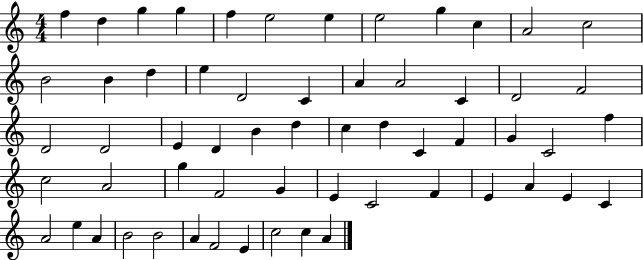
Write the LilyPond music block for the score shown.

{
  \clef treble
  \numericTimeSignature
  \time 4/4
  \key c \major
  f''4 d''4 g''4 g''4 | f''4 e''2 e''4 | e''2 g''4 c''4 | a'2 c''2 | \break b'2 b'4 d''4 | e''4 d'2 c'4 | a'4 a'2 c'4 | d'2 f'2 | \break d'2 d'2 | e'4 d'4 b'4 d''4 | c''4 d''4 c'4 f'4 | g'4 c'2 f''4 | \break c''2 a'2 | g''4 f'2 g'4 | e'4 c'2 f'4 | e'4 a'4 e'4 c'4 | \break a'2 e''4 a'4 | b'2 b'2 | a'4 f'2 e'4 | c''2 c''4 a'4 | \break \bar "|."
}